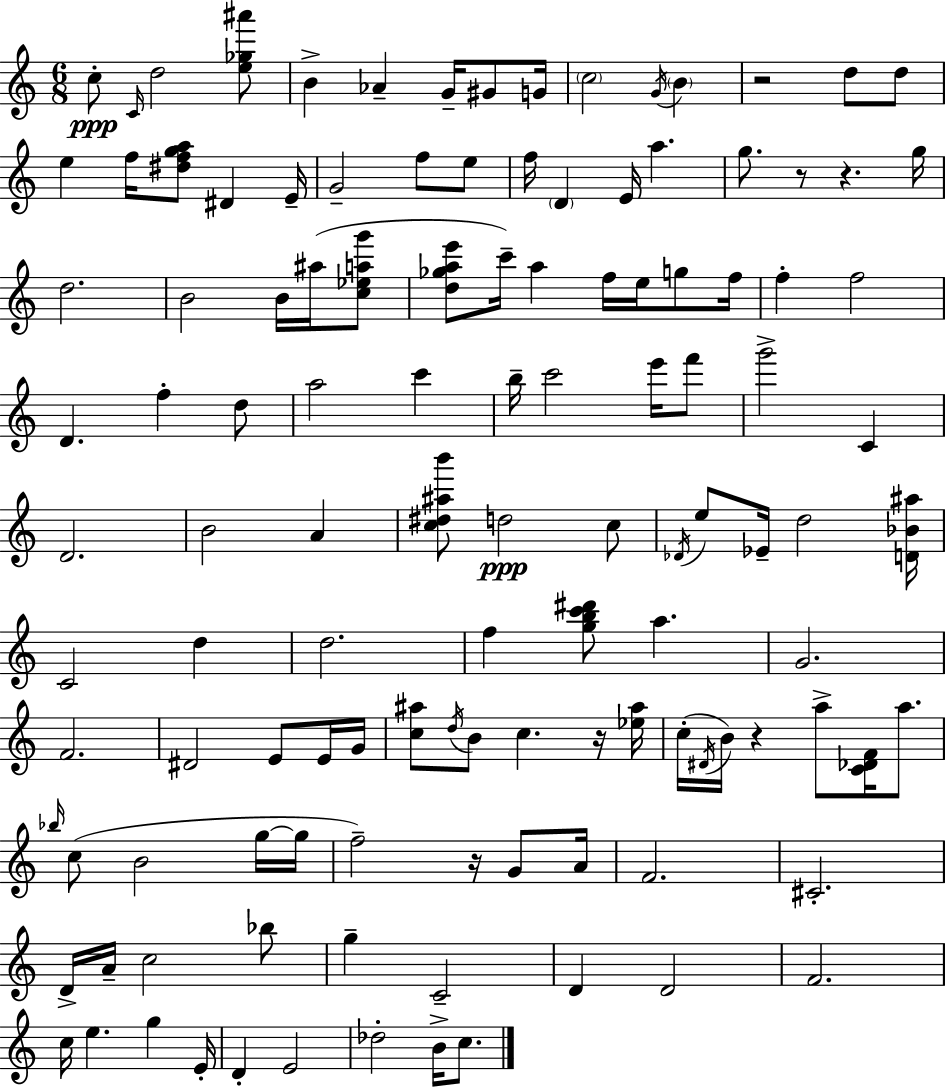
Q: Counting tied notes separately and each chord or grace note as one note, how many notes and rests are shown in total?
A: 121